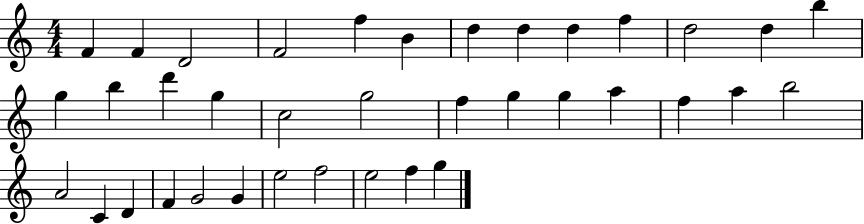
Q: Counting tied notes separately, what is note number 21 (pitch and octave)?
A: G5